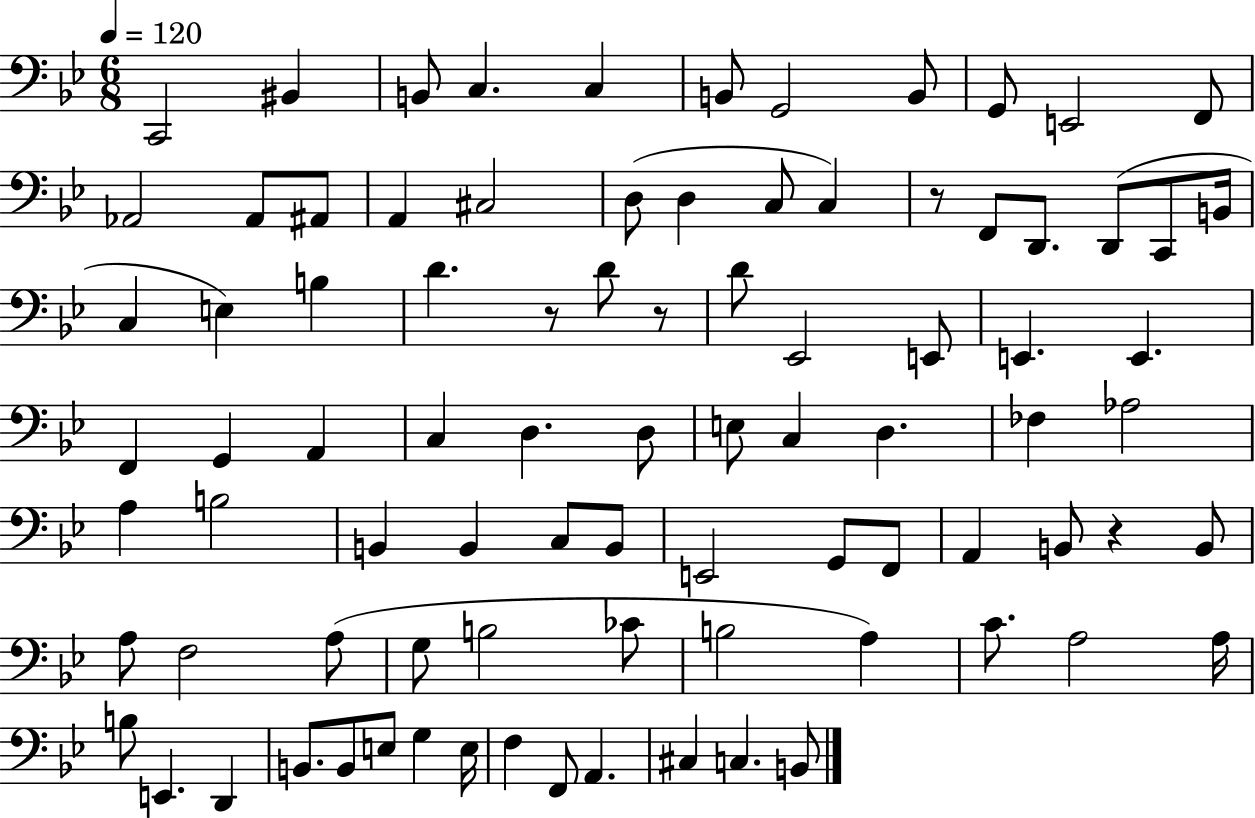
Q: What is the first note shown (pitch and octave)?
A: C2